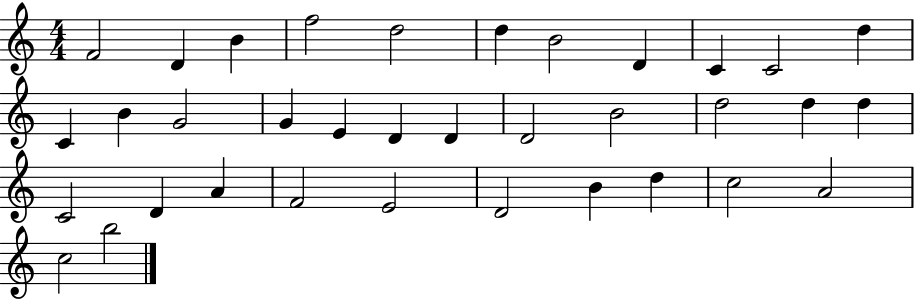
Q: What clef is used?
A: treble